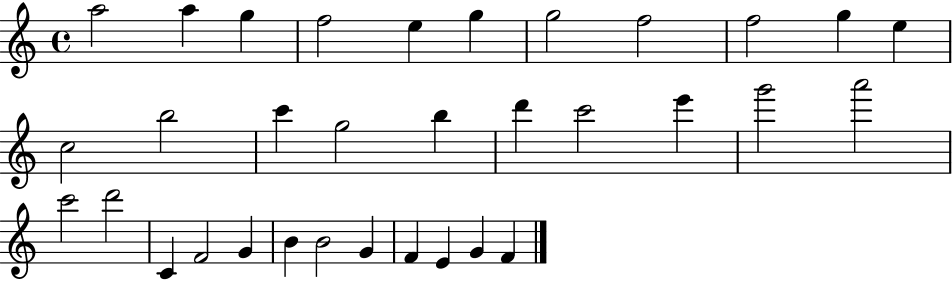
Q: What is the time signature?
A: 4/4